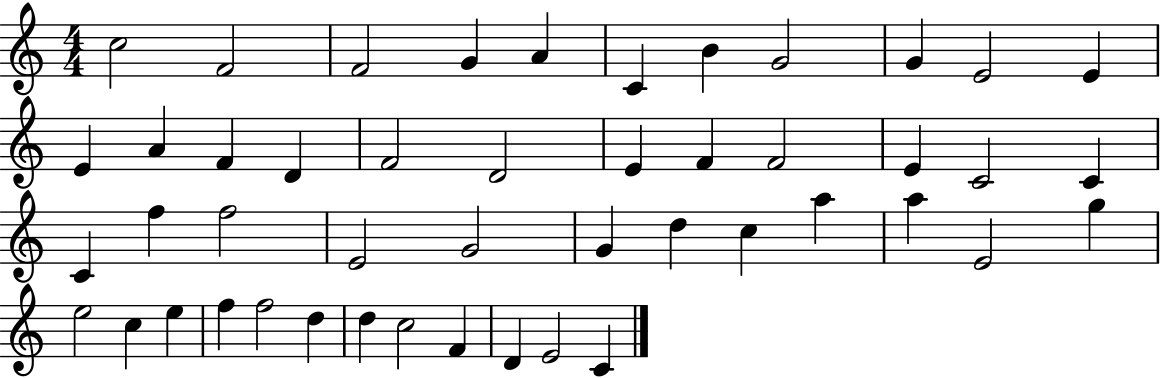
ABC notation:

X:1
T:
M:4/4
L:1/8
K:C
c4 F4 | F4 G2 A2 | C2 B2 G4 | G2 E4 E2 |
E2 A2 F2 D2 | F4 D4 | E2 F2 F4 | E2 C4 C2 |
C2 f2 f4 | E4 G4 | G2 d2 c2 a2 | a2 E4 g2 |
e4 c2 e2 | f2 f4 d2 | d2 c4 F2 | D2 E4 C2 |]